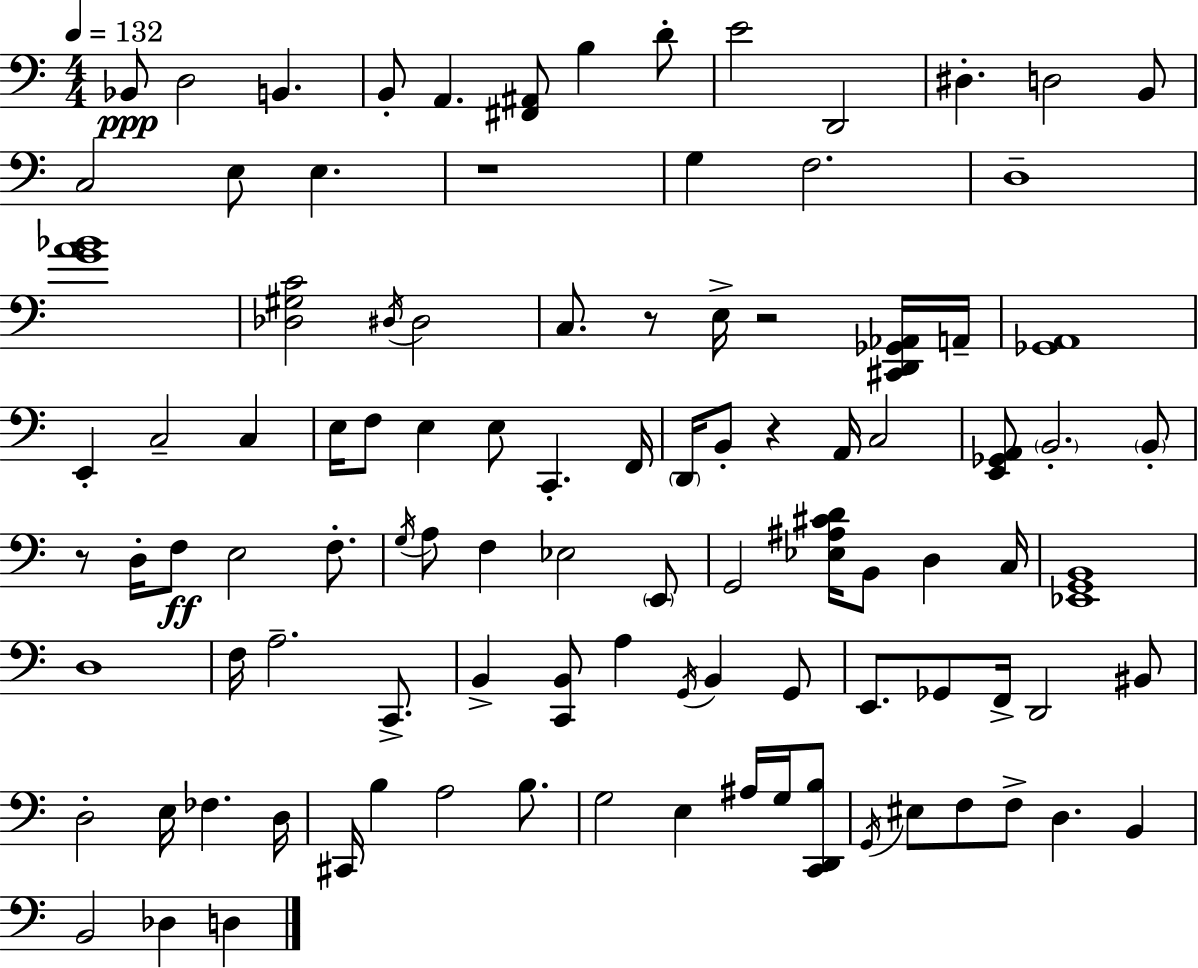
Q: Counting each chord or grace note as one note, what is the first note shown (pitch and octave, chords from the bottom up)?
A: Bb2